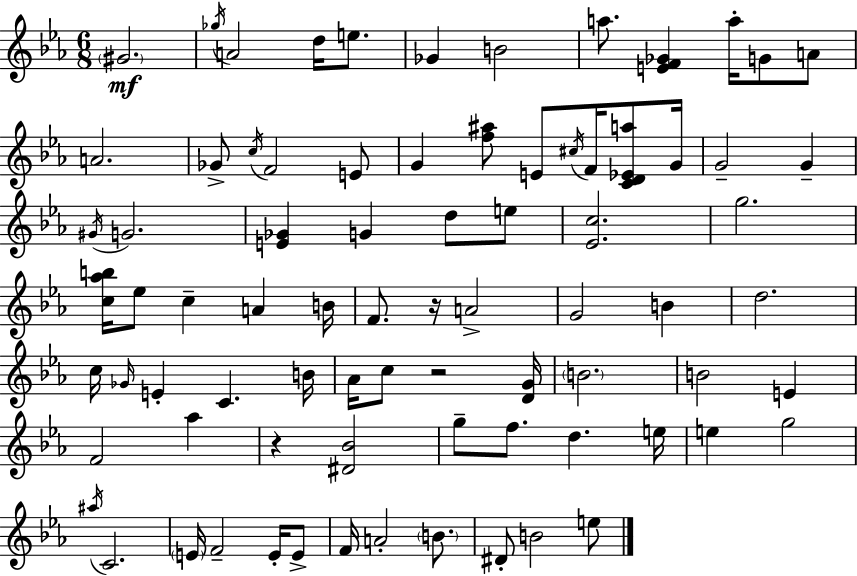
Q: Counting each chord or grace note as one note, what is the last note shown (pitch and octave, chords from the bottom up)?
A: E5